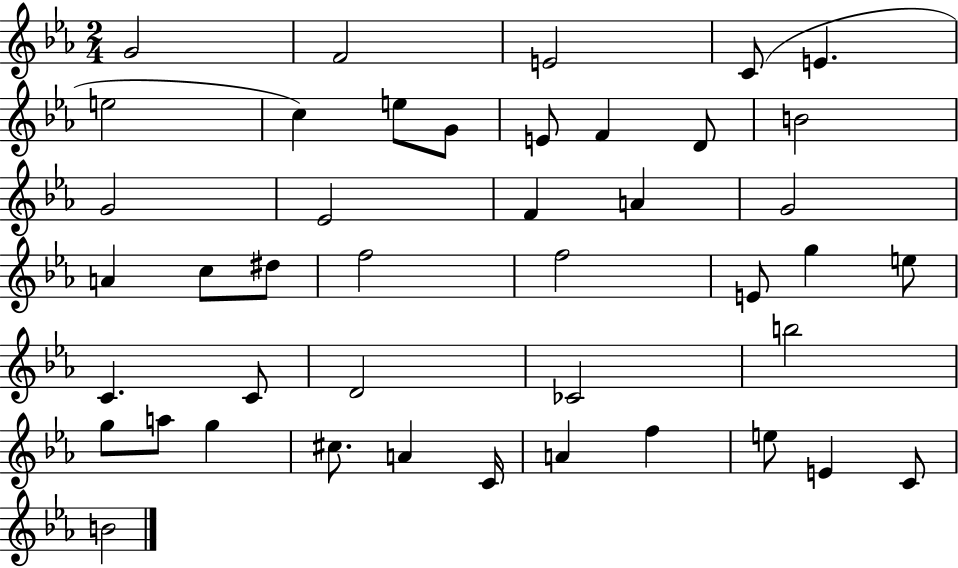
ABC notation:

X:1
T:
M:2/4
L:1/8
K:Eb
G4 | F4 | =E4 | (C =E3 |
=e4 | c2) =e G | =E F2 D | =B4 |
G4 | E4 | F2 =A2 | G4 |
=A2 c ^d | f4 | f4 | =E g2 =e |
C3 C | D4 | _C4 | =b4 |
g =a g2 | ^c3/2 =A2 =C/2 | =A2 f2 | =e =E2 C |
=B4 |]